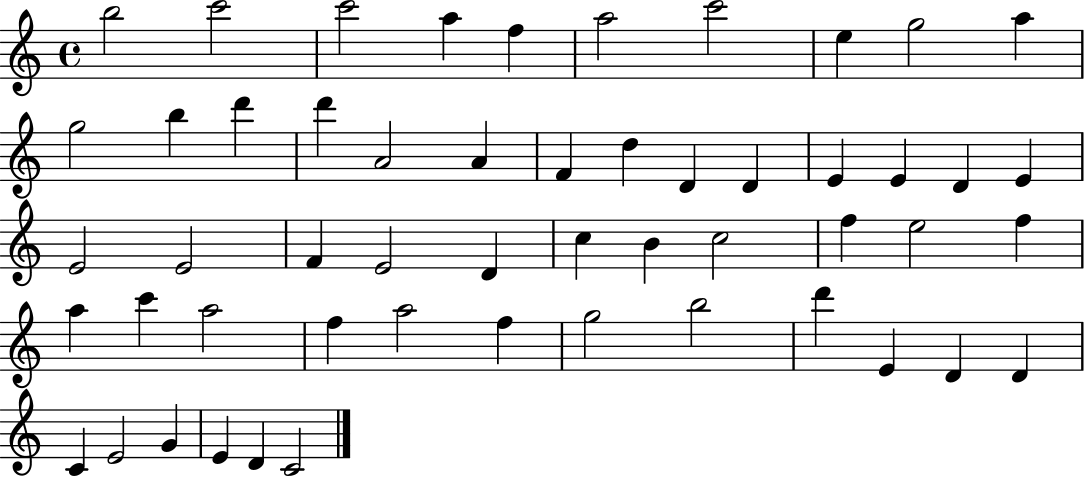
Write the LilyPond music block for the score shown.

{
  \clef treble
  \time 4/4
  \defaultTimeSignature
  \key c \major
  b''2 c'''2 | c'''2 a''4 f''4 | a''2 c'''2 | e''4 g''2 a''4 | \break g''2 b''4 d'''4 | d'''4 a'2 a'4 | f'4 d''4 d'4 d'4 | e'4 e'4 d'4 e'4 | \break e'2 e'2 | f'4 e'2 d'4 | c''4 b'4 c''2 | f''4 e''2 f''4 | \break a''4 c'''4 a''2 | f''4 a''2 f''4 | g''2 b''2 | d'''4 e'4 d'4 d'4 | \break c'4 e'2 g'4 | e'4 d'4 c'2 | \bar "|."
}